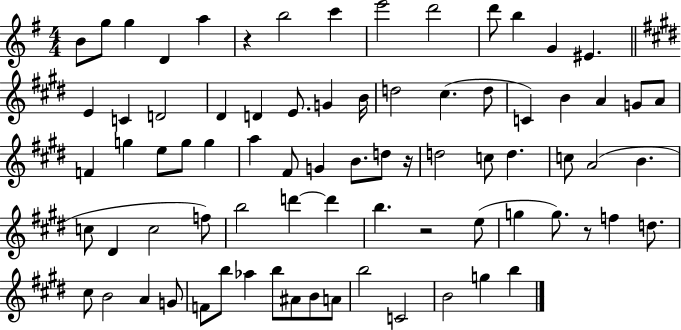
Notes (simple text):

B4/e G5/e G5/q D4/q A5/q R/q B5/h C6/q E6/h D6/h D6/e B5/q G4/q E#4/q. E4/q C4/q D4/h D#4/q D4/q E4/e. G4/q B4/s D5/h C#5/q. D5/e C4/q B4/q A4/q G4/e A4/e F4/q G5/q E5/e G5/e G5/q A5/q F#4/e G4/q B4/e. D5/e R/s D5/h C5/e D5/q. C5/e A4/h B4/q. C5/e D#4/q C5/h F5/e B5/h D6/q D6/q B5/q. R/h E5/e G5/q G5/e. R/e F5/q D5/e. C#5/e B4/h A4/q G4/e F4/e B5/e Ab5/q B5/e A#4/e B4/e A4/e B5/h C4/h B4/h G5/q B5/q